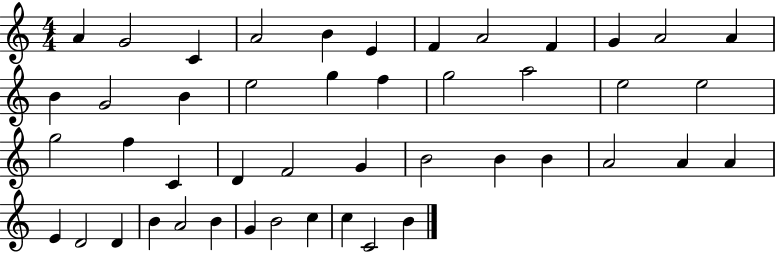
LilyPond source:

{
  \clef treble
  \numericTimeSignature
  \time 4/4
  \key c \major
  a'4 g'2 c'4 | a'2 b'4 e'4 | f'4 a'2 f'4 | g'4 a'2 a'4 | \break b'4 g'2 b'4 | e''2 g''4 f''4 | g''2 a''2 | e''2 e''2 | \break g''2 f''4 c'4 | d'4 f'2 g'4 | b'2 b'4 b'4 | a'2 a'4 a'4 | \break e'4 d'2 d'4 | b'4 a'2 b'4 | g'4 b'2 c''4 | c''4 c'2 b'4 | \break \bar "|."
}